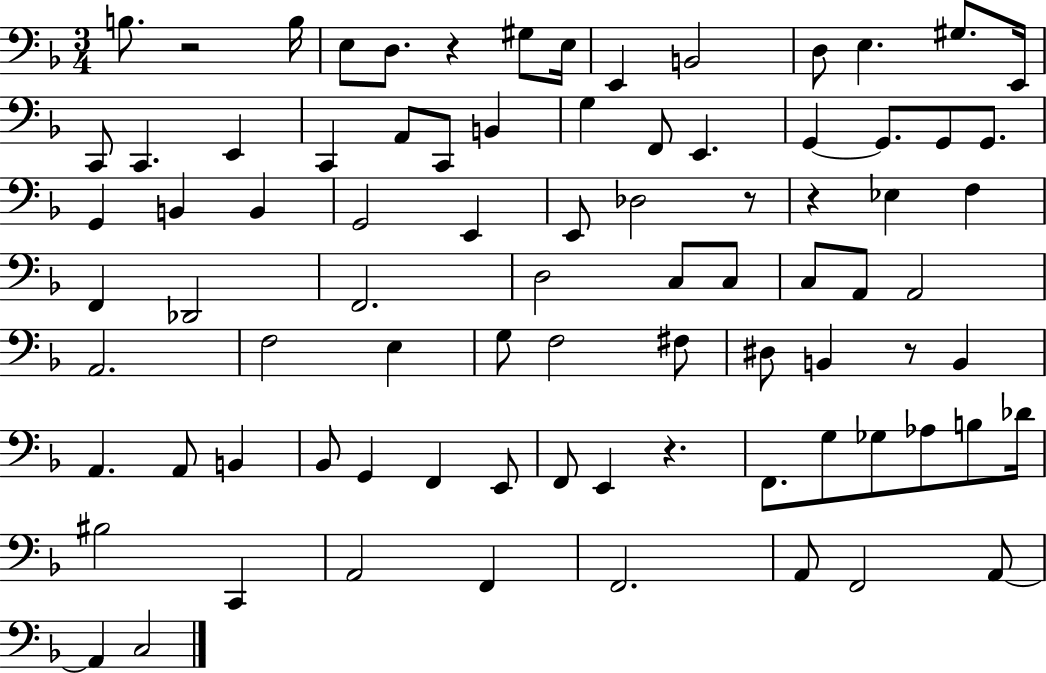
X:1
T:
M:3/4
L:1/8
K:F clef=bass
=B,3/2 z4 =B,/2 | E, D,3/2 z2 ^G, E,/2 | E,,2 =B,,4 | D, E,3 ^G,3/2 E,,/2 |
C,, C,,3 E,,2 | C,,2 A,, C,, =B,,2 | G,2 F,, E,,3 | G,,2- G,,3/2 G,, G,,3/2 |
G,,2 =B,,2 =B,,2 | G,,4 E,,2 | E,, _D,4 z | z2 _E,2 F,2 |
F,,2 _D,,4 | F,,6 | D,4 C, C, | C, A,, A,,4 |
A,,6 | F,4 E,2 | G, F,4 ^F, | ^D, =B,,2 z =B,,2 |
A,,3 A,, =B,,2 | B,, G,,2 F,,2 E,, | F,, E,,2 z3 | F,,3/2 G, _G, _A, =B, _D/2 |
^B,4 C,,2 | A,,4 F,,2 | F,,6 | A,, F,,4 A,,- |
A,,2 C,4 |]